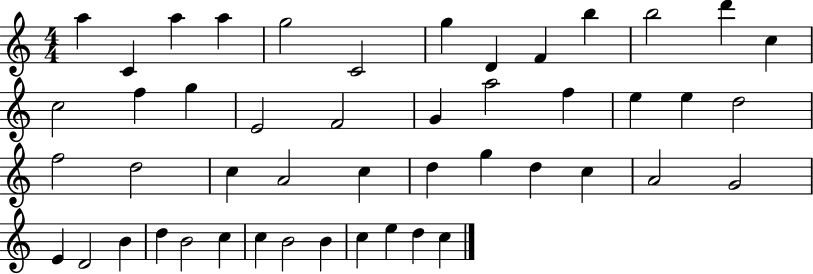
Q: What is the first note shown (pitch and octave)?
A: A5